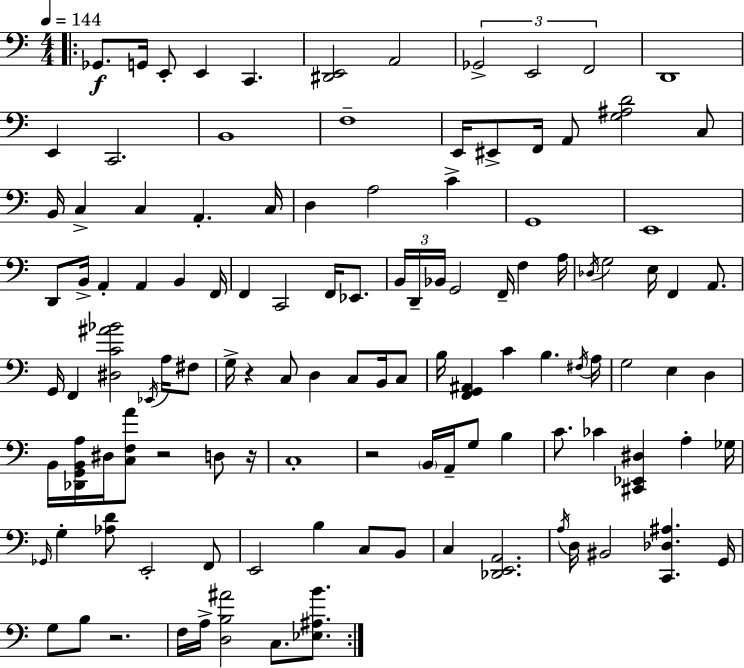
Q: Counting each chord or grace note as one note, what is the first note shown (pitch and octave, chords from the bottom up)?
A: Gb2